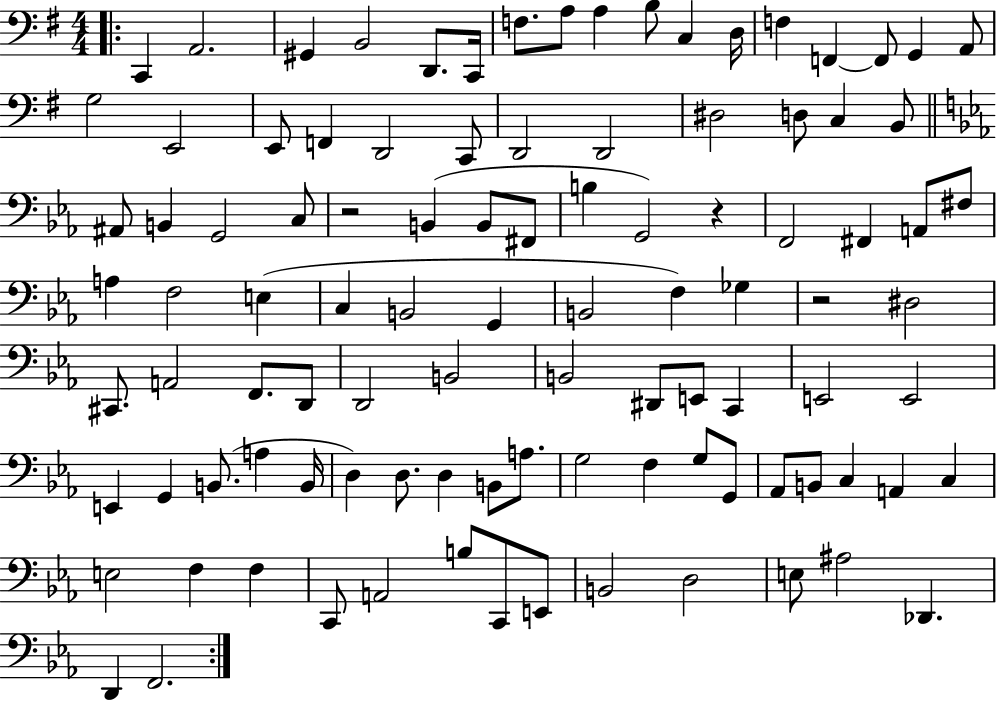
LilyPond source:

{
  \clef bass
  \numericTimeSignature
  \time 4/4
  \key g \major
  \repeat volta 2 { \bar ".|:" c,4 a,2. | gis,4 b,2 d,8. c,16 | f8. a8 a4 b8 c4 d16 | f4 f,4~ f,8 g,4 a,8 | \break g2 e,2 | e,8 f,4 d,2 c,8 | d,2 d,2 | dis2 d8 c4 b,8 | \break \bar "||" \break \key c \minor ais,8 b,4 g,2 c8 | r2 b,4( b,8 fis,8 | b4 g,2) r4 | f,2 fis,4 a,8 fis8 | \break a4 f2 e4( | c4 b,2 g,4 | b,2 f4) ges4 | r2 dis2 | \break cis,8. a,2 f,8. d,8 | d,2 b,2 | b,2 dis,8 e,8 c,4 | e,2 e,2 | \break e,4 g,4 b,8.( a4 b,16 | d4) d8. d4 b,8 a8. | g2 f4 g8 g,8 | aes,8 b,8 c4 a,4 c4 | \break e2 f4 f4 | c,8 a,2 b8 c,8 e,8 | b,2 d2 | e8 ais2 des,4. | \break d,4 f,2. | }
}